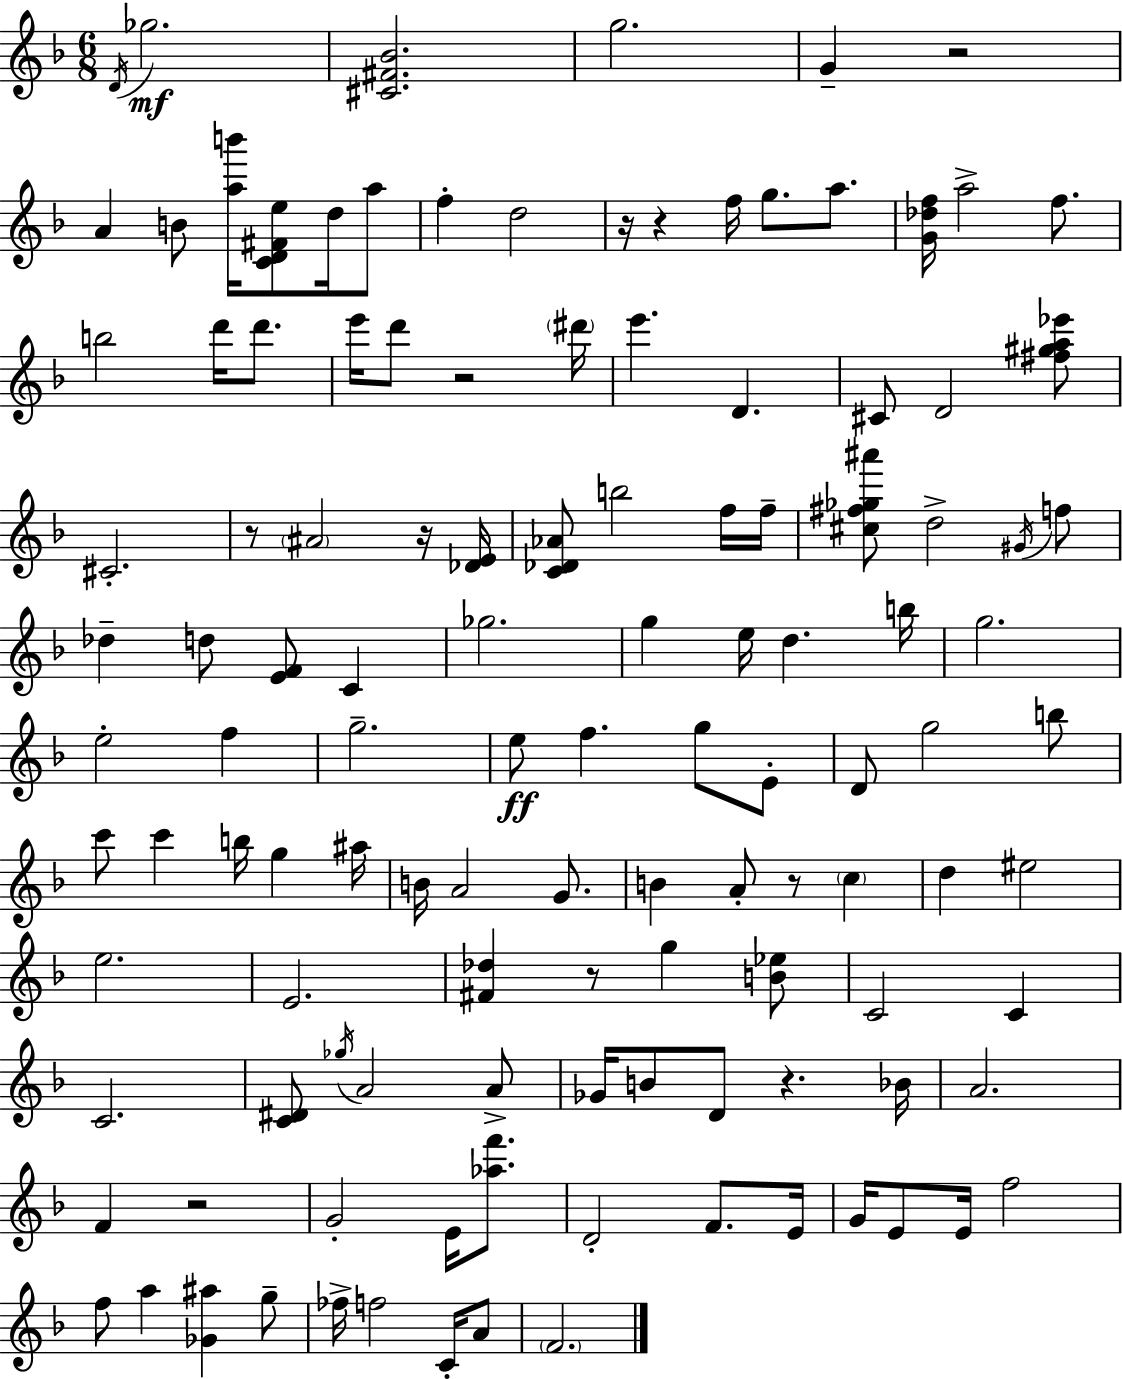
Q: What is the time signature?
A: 6/8